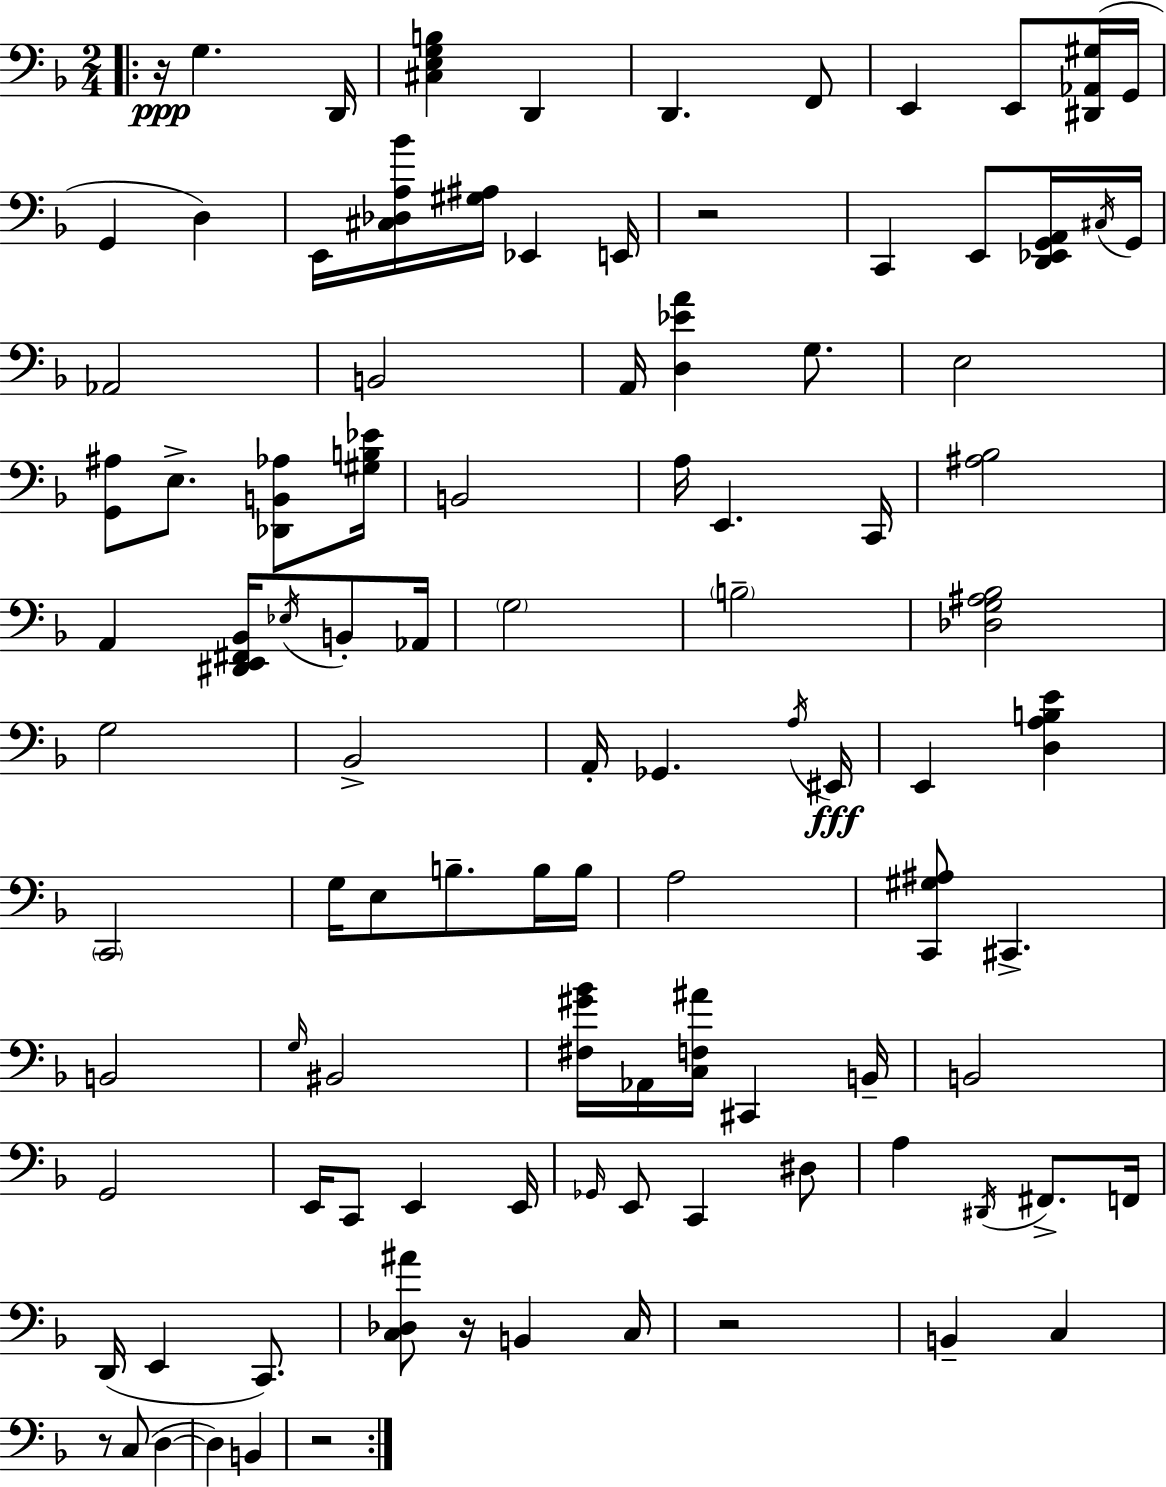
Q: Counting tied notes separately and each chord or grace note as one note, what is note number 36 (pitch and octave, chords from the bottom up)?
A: C2